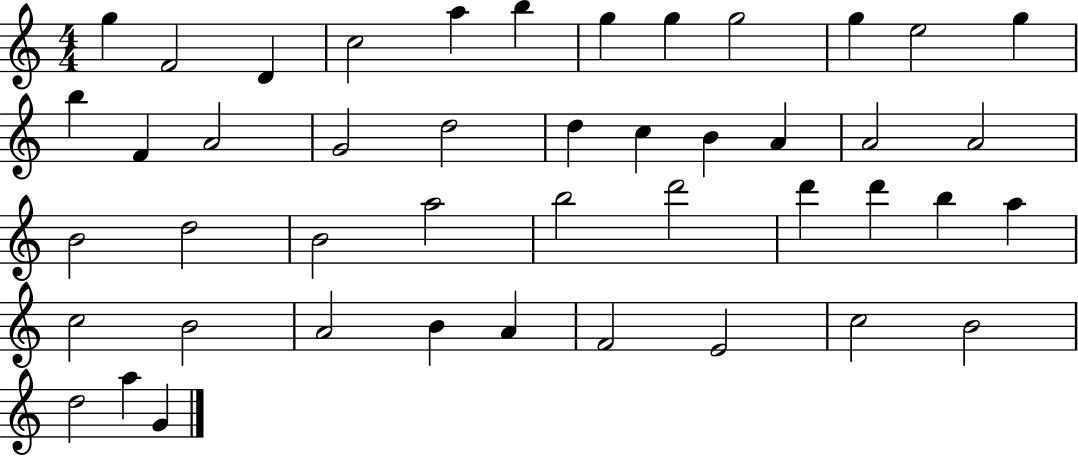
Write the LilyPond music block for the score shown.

{
  \clef treble
  \numericTimeSignature
  \time 4/4
  \key c \major
  g''4 f'2 d'4 | c''2 a''4 b''4 | g''4 g''4 g''2 | g''4 e''2 g''4 | \break b''4 f'4 a'2 | g'2 d''2 | d''4 c''4 b'4 a'4 | a'2 a'2 | \break b'2 d''2 | b'2 a''2 | b''2 d'''2 | d'''4 d'''4 b''4 a''4 | \break c''2 b'2 | a'2 b'4 a'4 | f'2 e'2 | c''2 b'2 | \break d''2 a''4 g'4 | \bar "|."
}